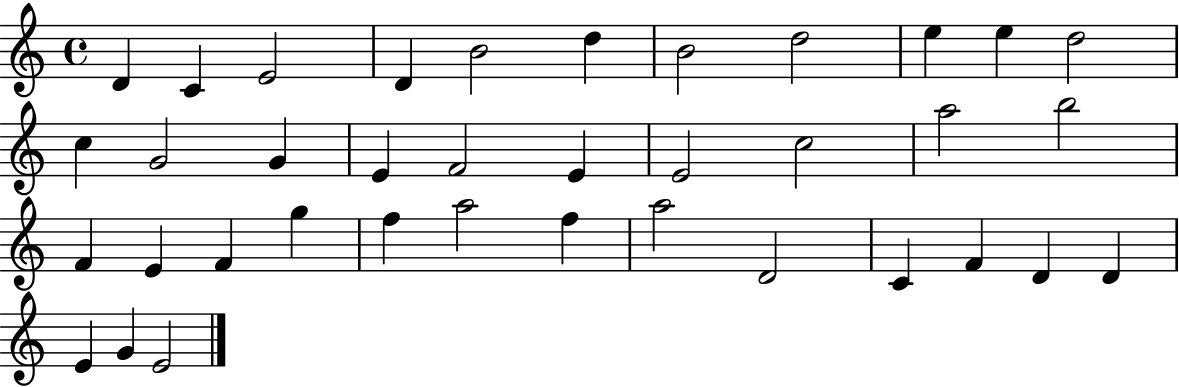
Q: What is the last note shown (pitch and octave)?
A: E4